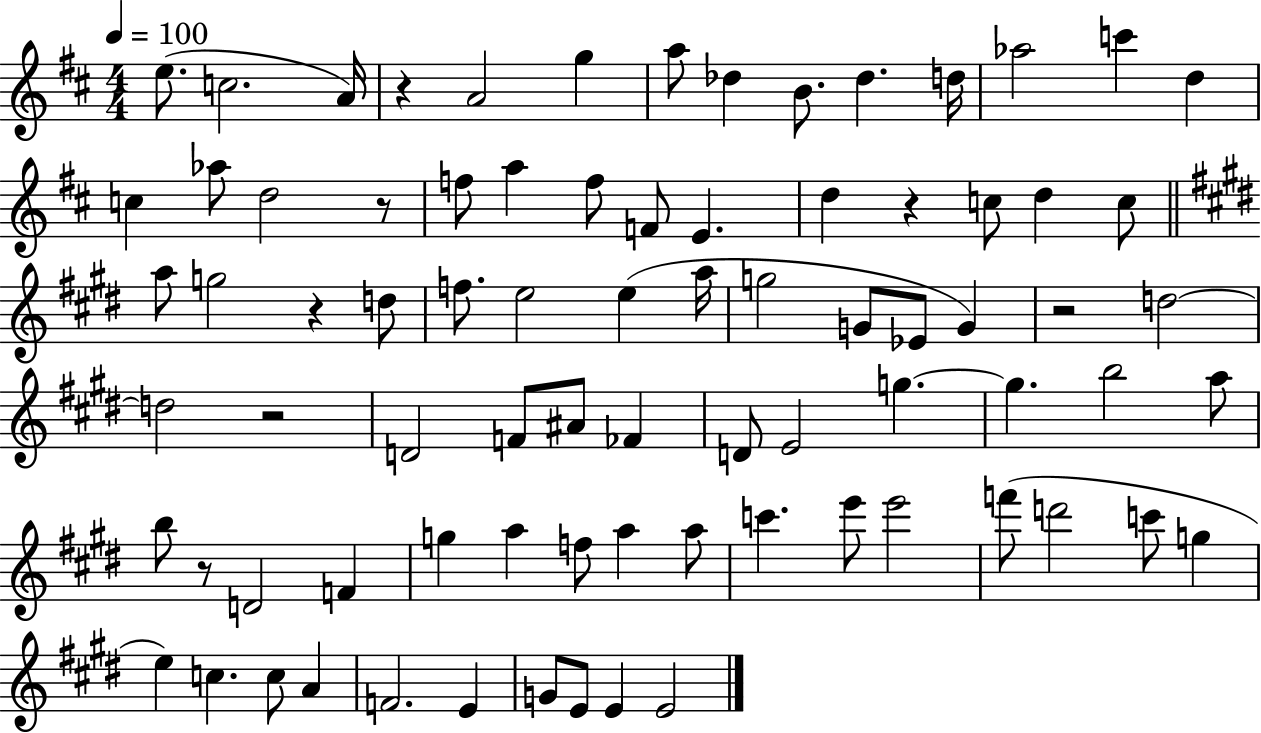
X:1
T:
M:4/4
L:1/8
Q:1/4=100
K:D
(e3/2 =c6 A/2) | z2 A4 g2 | a _d2 B3/2 _d3 =d/2 | _a4 =c'2 d2 |
=c2 _a d4 z | =f a2 =f =F E3 | d2 z2 =c d2 =c ||
K:E
a =g4 z2 =d | =f3/2 e4 (e2 a/2 | =g4 =G _E =G2) | z4 =d4- |
=d4 z4 | =D4 =F ^A _F2 | =D E4 =g3- | =g3 b4 a |
b z =D4 =F2 | =g2 a2 =f a2 a | =c'3 e' e'4 | (=f' =d'4 =c' =g2 |
e2) =c3 =c A2 | =F6 E2 | =G E E2 E4 |]